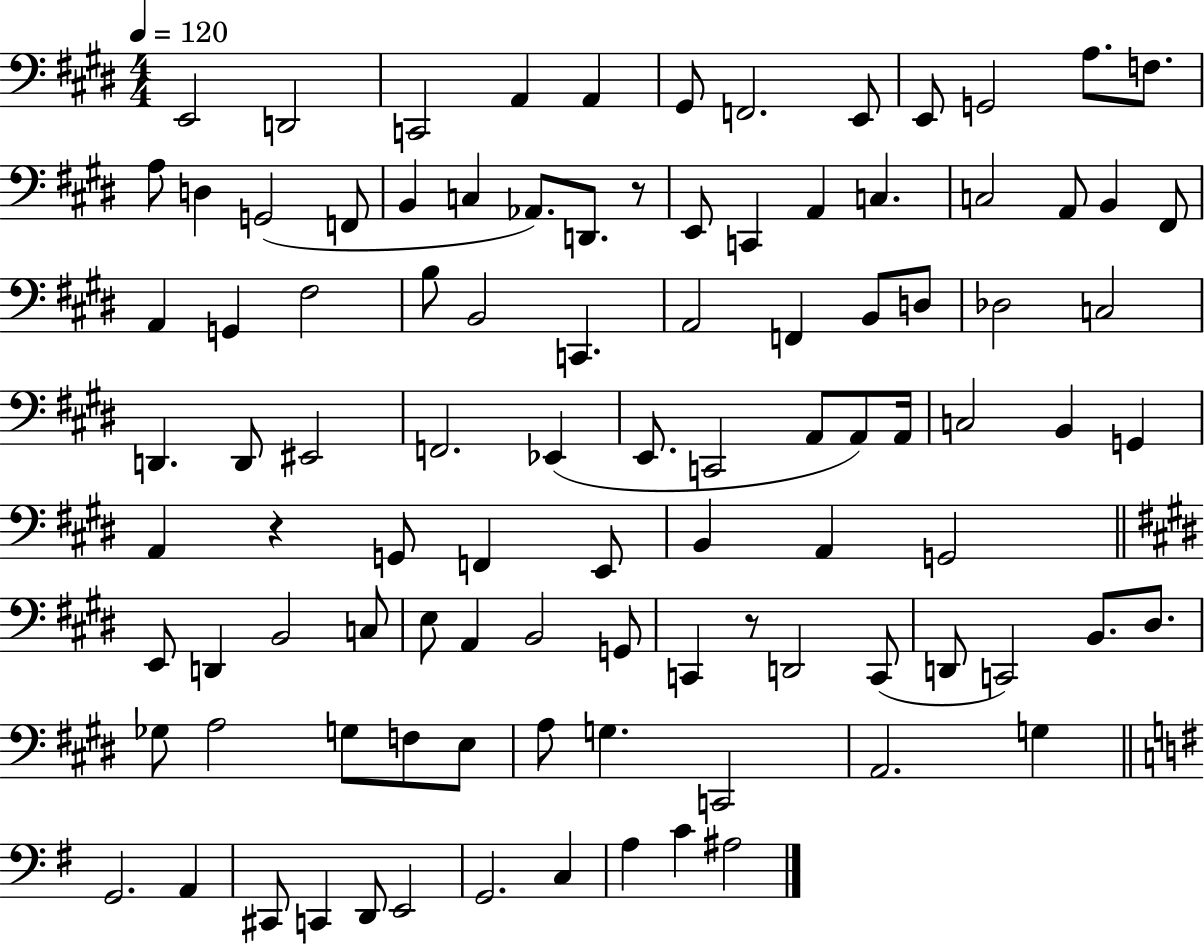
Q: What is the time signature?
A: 4/4